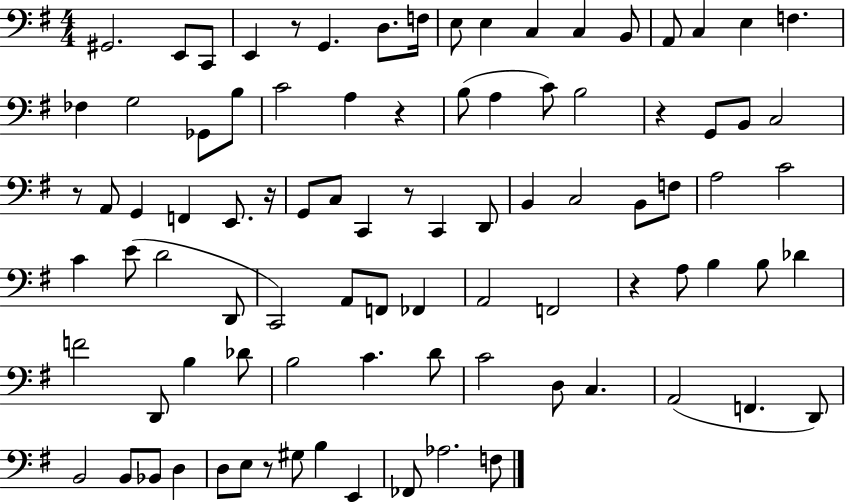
X:1
T:
M:4/4
L:1/8
K:G clef=bass
^G,,6 E,, C,, | E,,2 z G,,3 D,3/2 =F,/2 | E, E,2 C,2 C,2 B,, | A,, C,2 E,2 =F,3 |
_F,2 G,4 _G,, B, | C4 A,2 z2 | (B, A,2 C) B,4 | z2 G,, B,, C,4 |
z A,, G,,2 =F,,2 E,,3/2 z/2 | G,, C, C,,2 z C,,2 D,, | B,,2 C,4 B,, =F, | A,4 C4 |
C2 (E D4 D,, | C,,4) A,, =F,, _F,,2 | A,,4 =F,,4 | z2 A, B,2 B, _D2 |
=F4 D,, B,2 _D | B,4 C3 D | C4 D, C,3 | (A,,4 =F,,3 D,,) |
B,,4 B,, _B,, D,2 | D, E, z ^G, B,2 E,,2 | _F,, _A,6 =F, |]